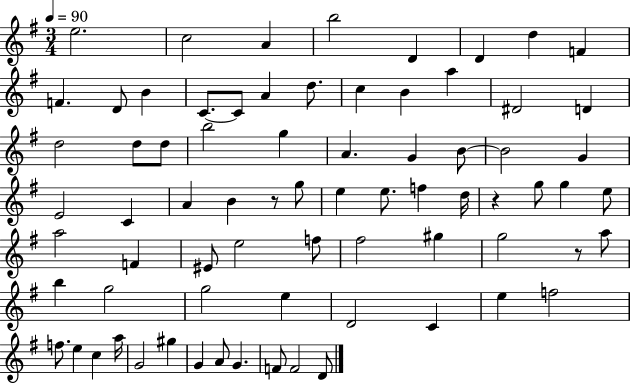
X:1
T:
M:3/4
L:1/8
Q:1/4=90
K:G
e6 | c4 A2 | b4 D2 | D2 d2 =F2 |
=F3 D B2 | C3/2- C A2 d3/2 | c2 B2 a2 | ^D4 =D2 |
d4 d d | b4 g2 | A3 G2 B- | B4 G2 |
E4 C2 | A2 B2 z g | e2 e3/2 =f2 d/2 | z2 g g2 e |
a4 =F2 | ^E =e4 =f | f4 ^g2 | g4 z a |
b2 g4 | g4 e2 | D4 C2 | e2 =f4 |
=f3/2 e2 c2 a/2 | G4 ^g2 | G2 A G3 | =F =F4 D |]